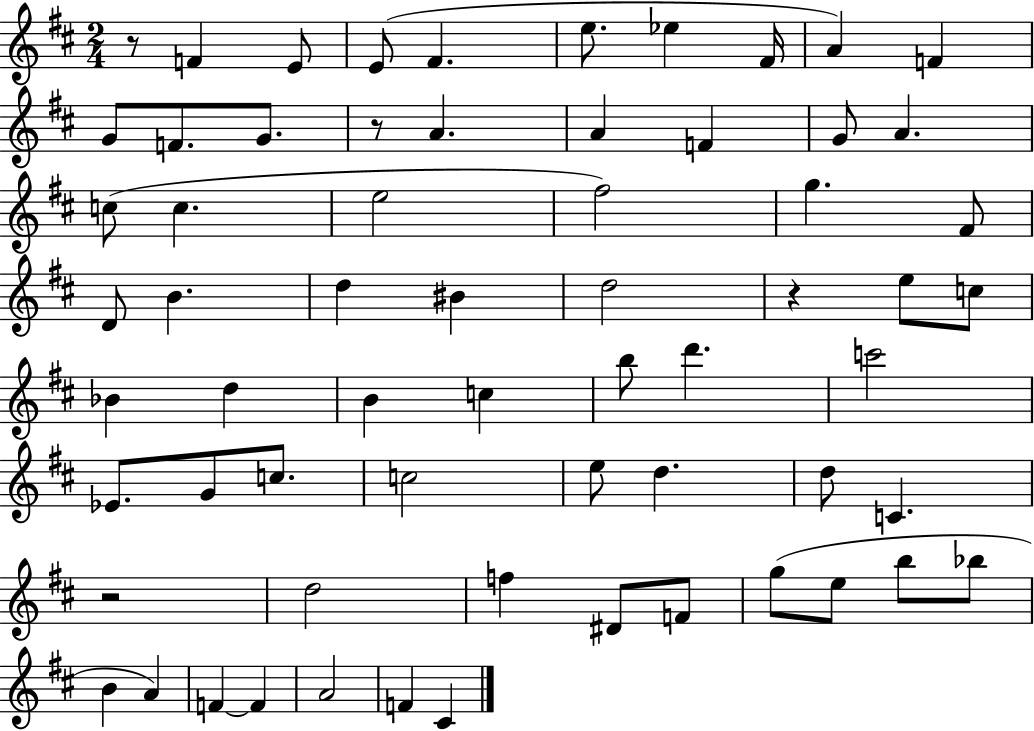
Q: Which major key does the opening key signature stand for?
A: D major